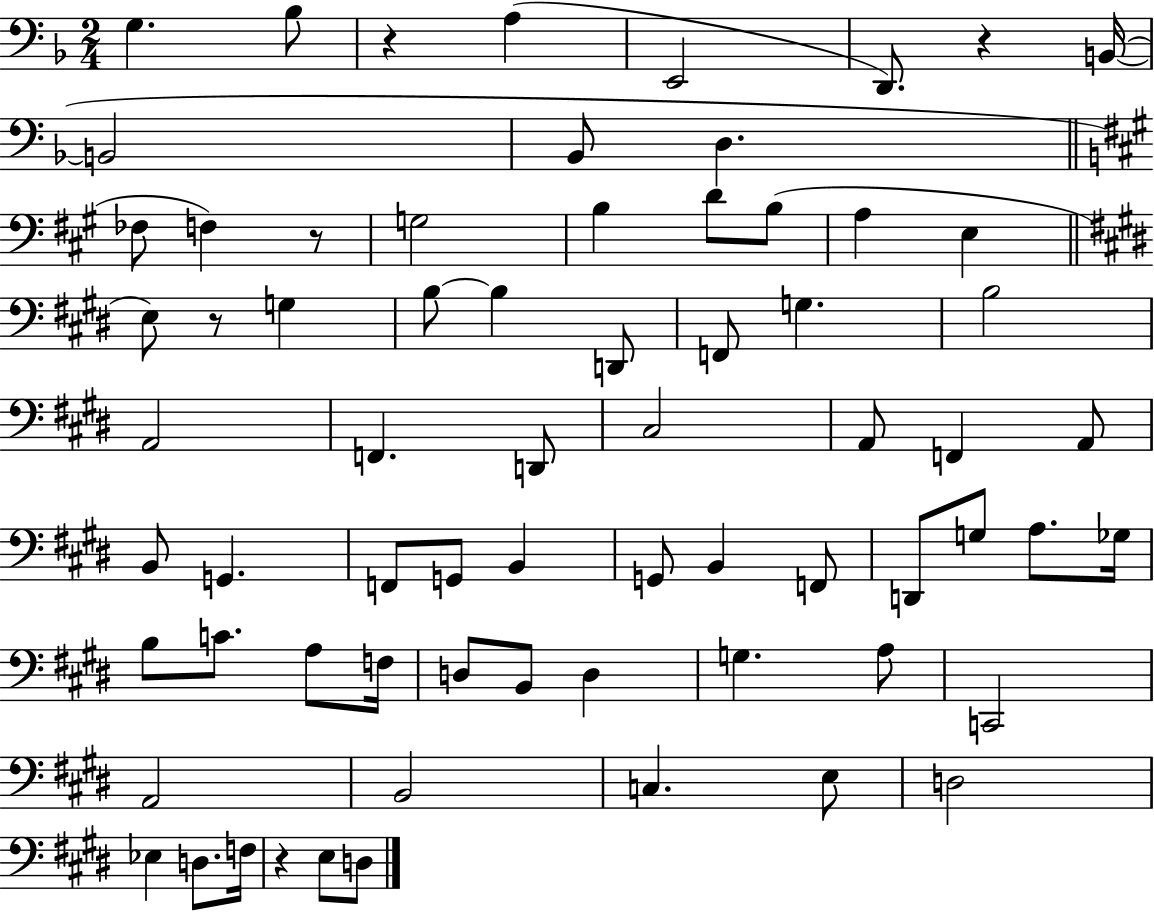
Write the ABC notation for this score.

X:1
T:
M:2/4
L:1/8
K:F clef=bass
G,3 B, | z2 (A,2 | E,,4 | D,,3/2) z2 (=B,,/2- |
=B,,4 | B,, D,3 ||
K:A clef=bass
_F, =F,2) z | =G,4 | B,2 D (B, | A,2 E,2 ||
K:E clef=bass
E,) z =G,2 | B,- B,2 =D,, | =F,, =G,3 | B,4 |
A,,4 | =F,,3 =D,, | C,4 | A,, =F,,2 A,, |
B,, =G,,3 | =F,, =G,, B,,2 | =G,, B,,2 =F,, | =D,, =G, A,3/2 _G,/2 |
B, =C3/2 A, =F,/2 | =D, B,, =D,2 | =G,3 A, | =C,,4 |
A,,4 | B,,4 | =C,3 E, | =D,4 |
_E,2 =D,3/2 =F,/2 | z2 E, =D, |]